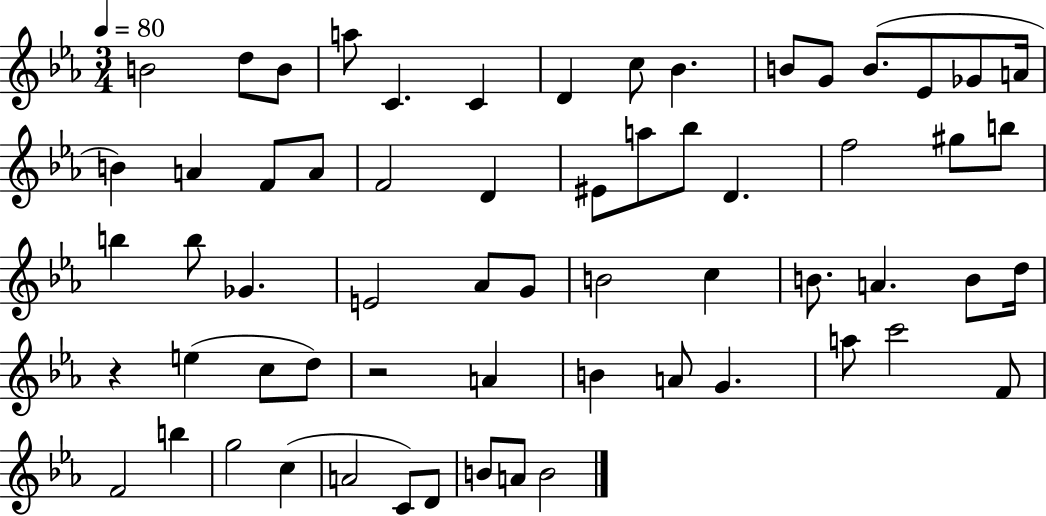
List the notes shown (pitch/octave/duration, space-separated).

B4/h D5/e B4/e A5/e C4/q. C4/q D4/q C5/e Bb4/q. B4/e G4/e B4/e. Eb4/e Gb4/e A4/s B4/q A4/q F4/e A4/e F4/h D4/q E#4/e A5/e Bb5/e D4/q. F5/h G#5/e B5/e B5/q B5/e Gb4/q. E4/h Ab4/e G4/e B4/h C5/q B4/e. A4/q. B4/e D5/s R/q E5/q C5/e D5/e R/h A4/q B4/q A4/e G4/q. A5/e C6/h F4/e F4/h B5/q G5/h C5/q A4/h C4/e D4/e B4/e A4/e B4/h